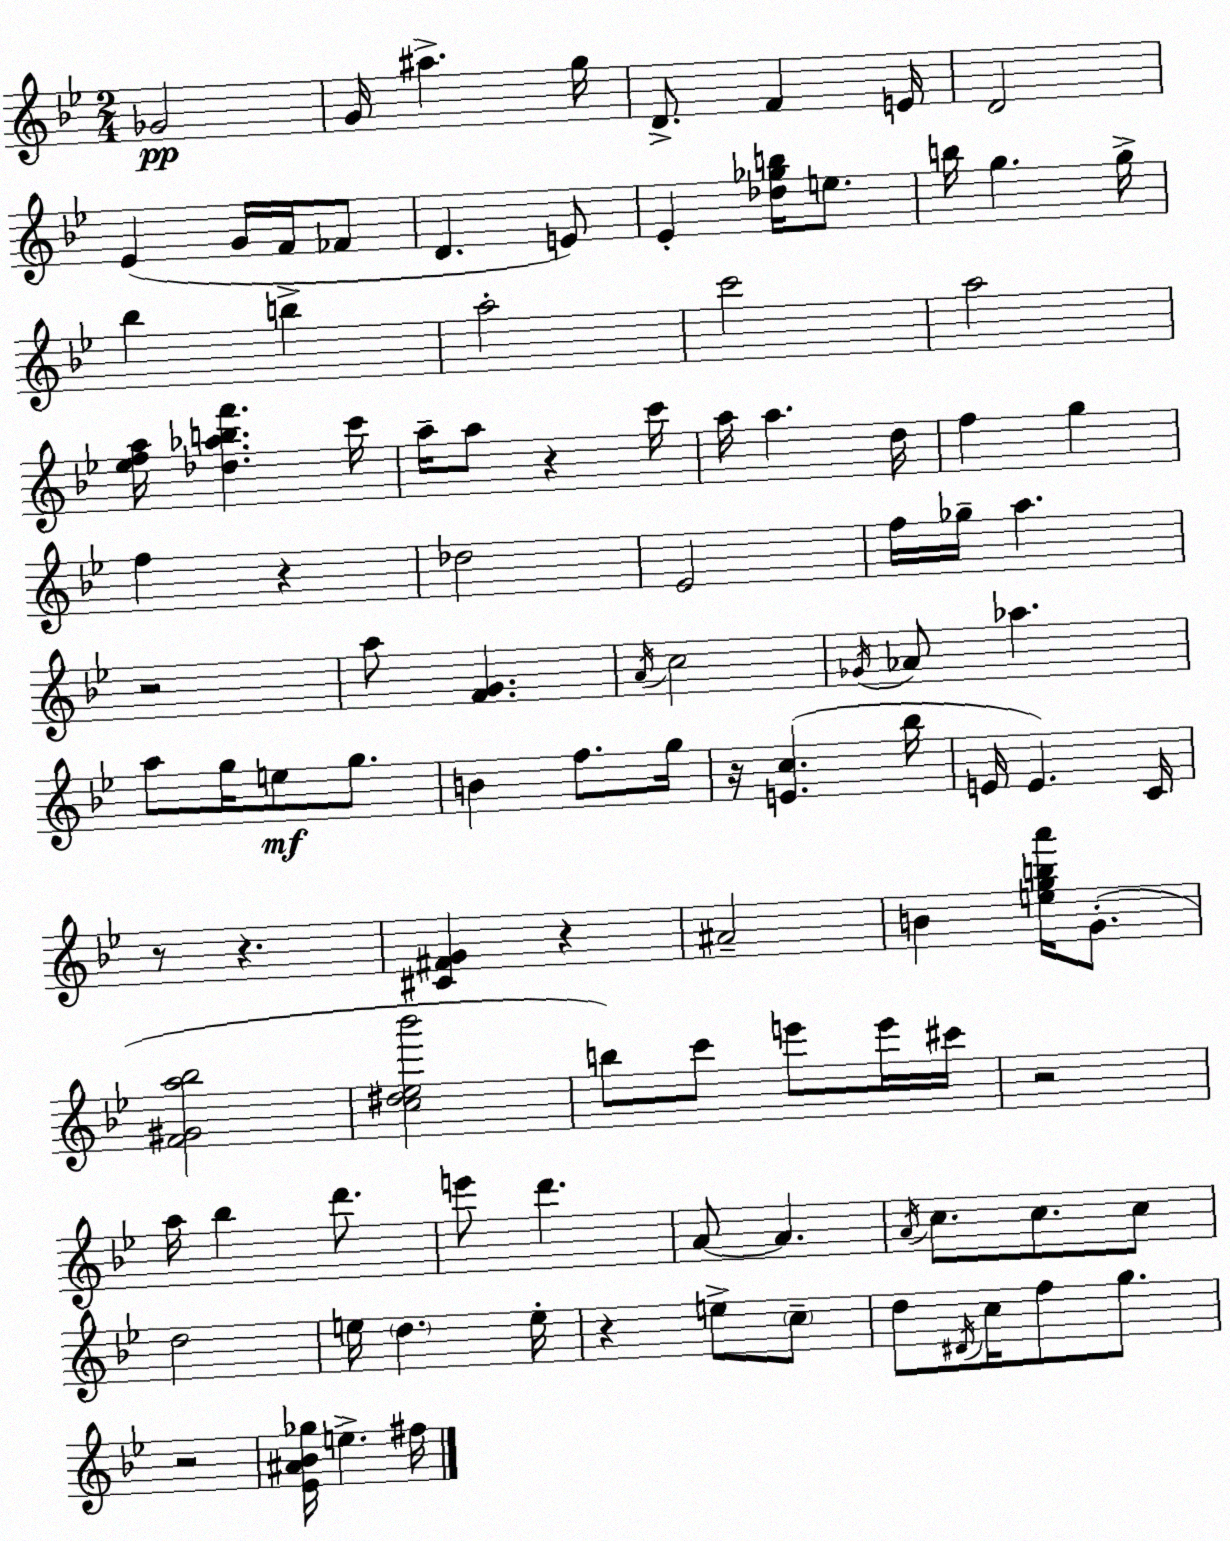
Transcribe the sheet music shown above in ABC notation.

X:1
T:
M:2/4
L:1/8
K:Bb
!pp!_G4 | G/2 !accent!^a3 g/2 | !accent!D3/2 F2 =E/2 | D4 |
(E2 G/2 F/2 _F | D3 =E) | .E2 [_d_g=b]/2 =e3/2 | =b/2 g3 !accent!g/2 |
b2 !accent!=b2 | .a4 | c'4 | a4 |
[efa]/2 [_d_a=bf']3 c'/2 | !tenuto!a/2 a z2 c'/2 | a/2 a3 d/2 | f2 g2 |
f2 z2 | _d4 | E4 | f/2 !tenuto!_g/2 a3 |
z4 | a [FG]3 | {/A/2} c4 | {/_G/2} _A _a3 |
a g/2 !mf!=e g3/2 | =B2 f3/2 g/2 | z/2 ([=Ec]3 b/2 | =E/2 =E3) C/2 |
z z3 | [^C^FG]2 z2 | !tenuto!^A4 | =B2 [=eg=ba']/2 (.G3/2 |
[F^Gab]4 | [c^deb']4 | =b) c' =e' =e'/2 ^c'/2 | z4 |
a/2 b2 d'3/2 | =e' d'3 | A- A3 | {/A/2} c3/2 c3/2 c |
d4 | =e/2 d3 .=e/2 | z2 !accent!=e !tenuto!c | d {/^D/2} c/2 f g3/2 |
z4 | [E^AB_g]/2 !accent!=e3 ^f/2 |]